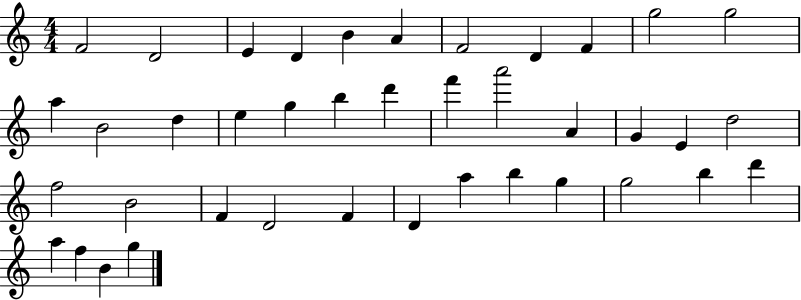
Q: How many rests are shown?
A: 0